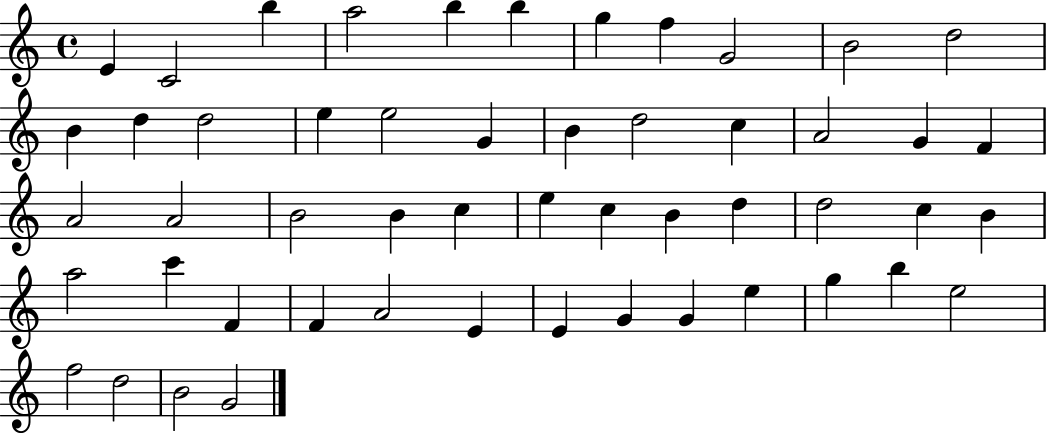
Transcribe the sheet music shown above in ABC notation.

X:1
T:
M:C
L:1/8
K:C
E2 C4 b2 | a4 b2 b2 | g2 f2 G4 | B4 d4 |
B2 d2 d4 | e2 e4 G2 | B2 d4 c2 | A4 G2 F2 |
A4 A4 | B4 B2 c2 | e2 c2 B2 d2 | d4 c2 B2 |
a4 c'2 F2 | F2 A4 E2 | E2 G2 G2 e2 | g2 b2 e4 |
f4 d4 | B4 G4 |]